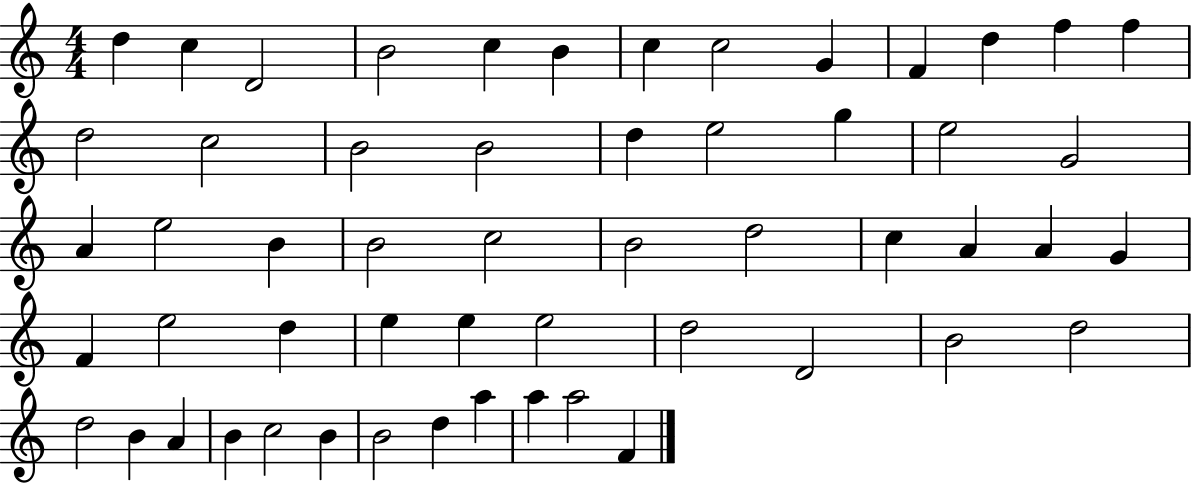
{
  \clef treble
  \numericTimeSignature
  \time 4/4
  \key c \major
  d''4 c''4 d'2 | b'2 c''4 b'4 | c''4 c''2 g'4 | f'4 d''4 f''4 f''4 | \break d''2 c''2 | b'2 b'2 | d''4 e''2 g''4 | e''2 g'2 | \break a'4 e''2 b'4 | b'2 c''2 | b'2 d''2 | c''4 a'4 a'4 g'4 | \break f'4 e''2 d''4 | e''4 e''4 e''2 | d''2 d'2 | b'2 d''2 | \break d''2 b'4 a'4 | b'4 c''2 b'4 | b'2 d''4 a''4 | a''4 a''2 f'4 | \break \bar "|."
}